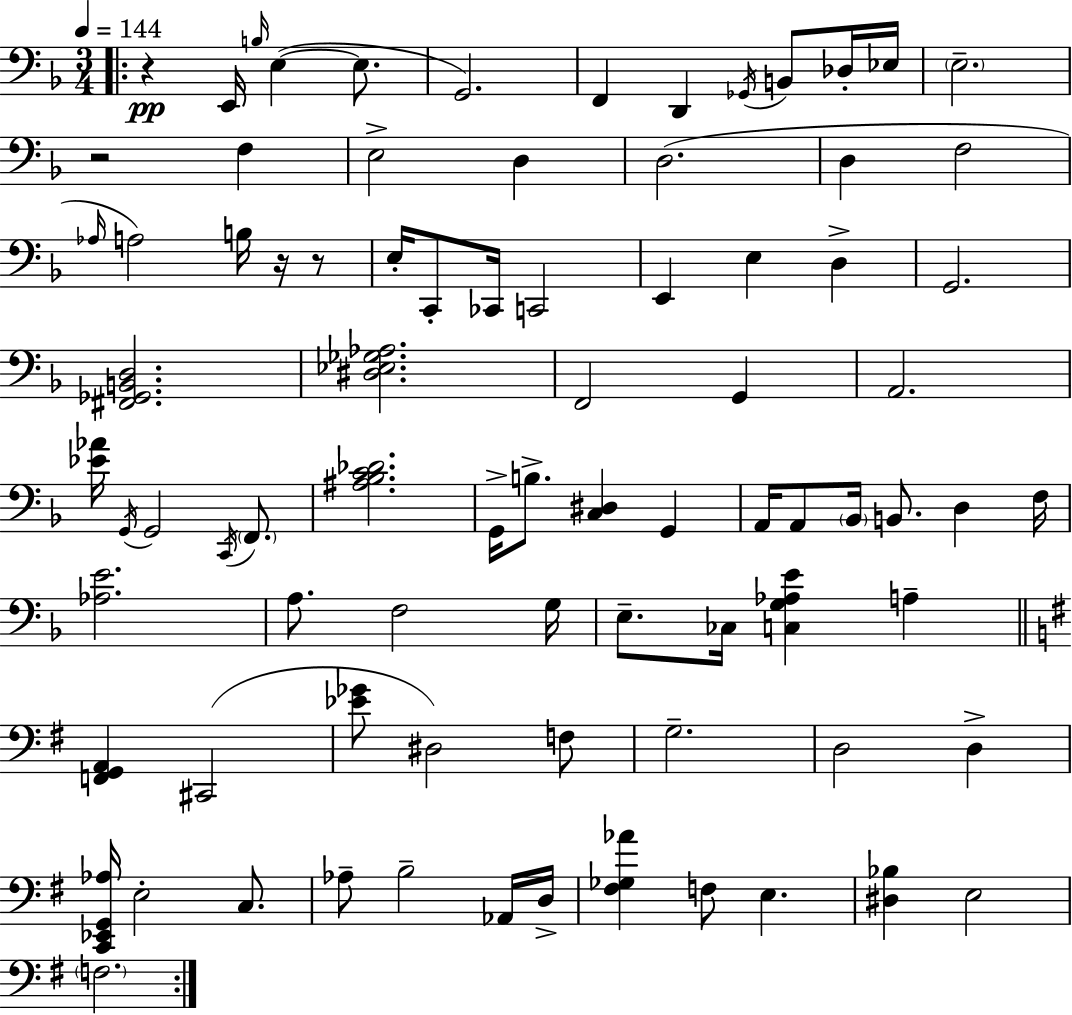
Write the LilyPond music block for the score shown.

{
  \clef bass
  \numericTimeSignature
  \time 3/4
  \key f \major
  \tempo 4 = 144
  \repeat volta 2 { \bar ".|:" r4\pp e,16 \grace { b16 } e4~( e8. | g,2.) | f,4 d,4 \acciaccatura { ges,16 } b,8 des16-. ees16 | \parenthesize e2.-- | \break r2 f4 | e2-> d4 | d2.( | d4 f2 | \break \grace { aes16 } a2) b16 r16 r8 | e16-. c,8-. ces,16 c,2 | e,4 e4 d4-> | g,2. | \break <fis, ges, b, d>2. | <dis ees ges aes>2. | f,2 g,4 | a,2. | \break <ees' aes'>16 \acciaccatura { g,16 } g,2 \acciaccatura { c,16 } \parenthesize f,8. | <ais bes c' des'>2. | g,16-> b8.-> <c dis>4 g,4 | a,16 a,8 \parenthesize bes,16 b,8. d4 f16 | \break <aes e'>2. | a8. f2 g16 | e8.-- ces16 <c g aes e'>4 a4-- | \bar "||" \break \key g \major <f, g, a,>4 cis,2( | <ees' ges'>8 dis2) f8 | g2.-- | d2 d4-> | \break <c, ees, g, aes>16 e2-. c8. | aes8-- b2-- aes,16 d16-> | <fis ges aes'>4 f8 e4. | <dis bes>4 e2 | \break \parenthesize f2. | }
}